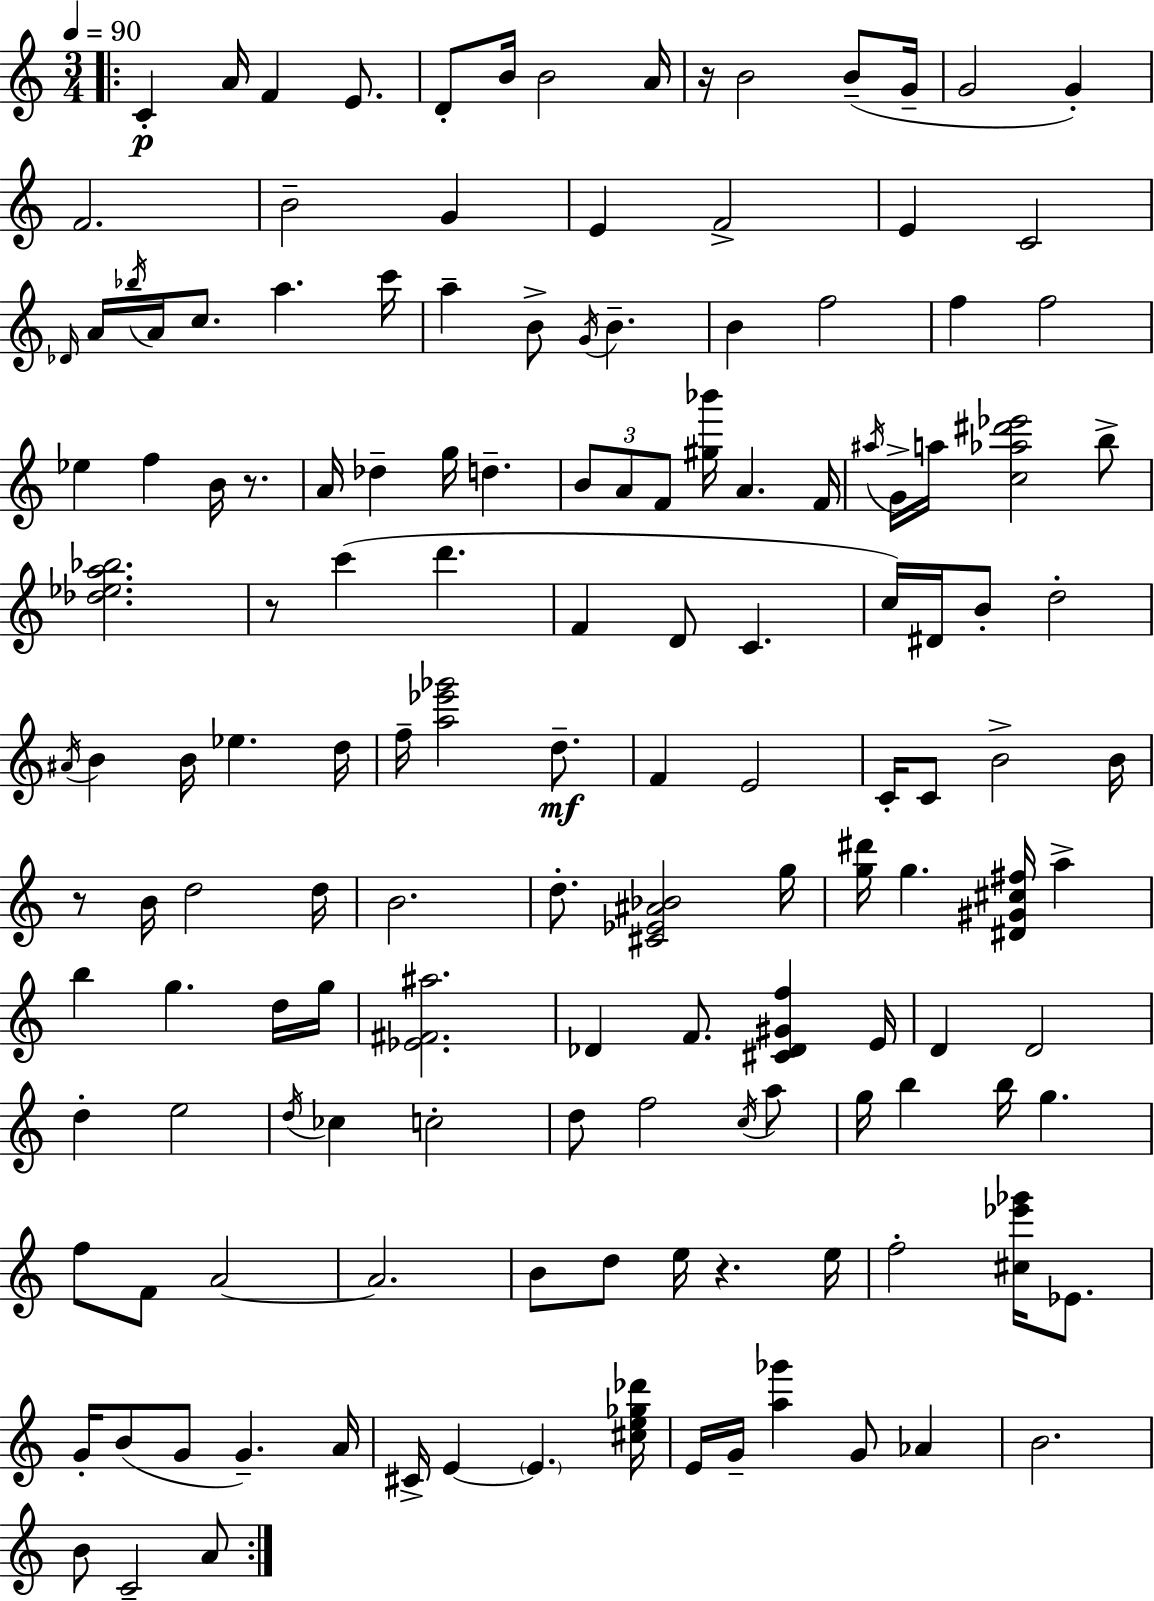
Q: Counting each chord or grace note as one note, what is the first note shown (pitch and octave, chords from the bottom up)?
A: C4